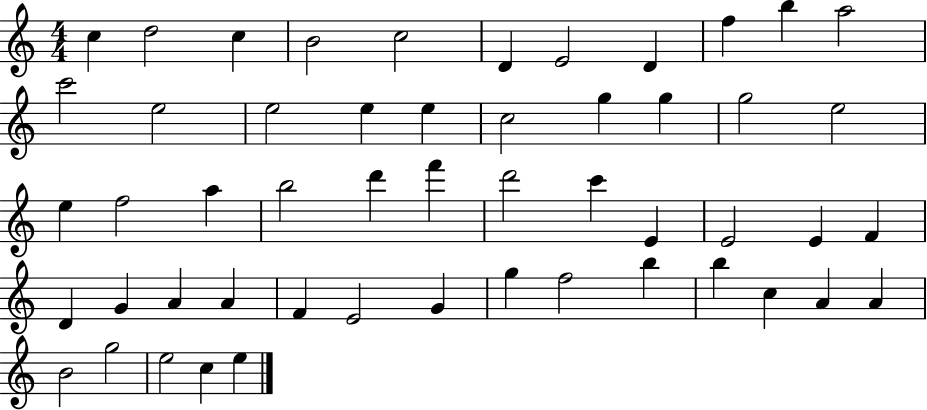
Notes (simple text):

C5/q D5/h C5/q B4/h C5/h D4/q E4/h D4/q F5/q B5/q A5/h C6/h E5/h E5/h E5/q E5/q C5/h G5/q G5/q G5/h E5/h E5/q F5/h A5/q B5/h D6/q F6/q D6/h C6/q E4/q E4/h E4/q F4/q D4/q G4/q A4/q A4/q F4/q E4/h G4/q G5/q F5/h B5/q B5/q C5/q A4/q A4/q B4/h G5/h E5/h C5/q E5/q